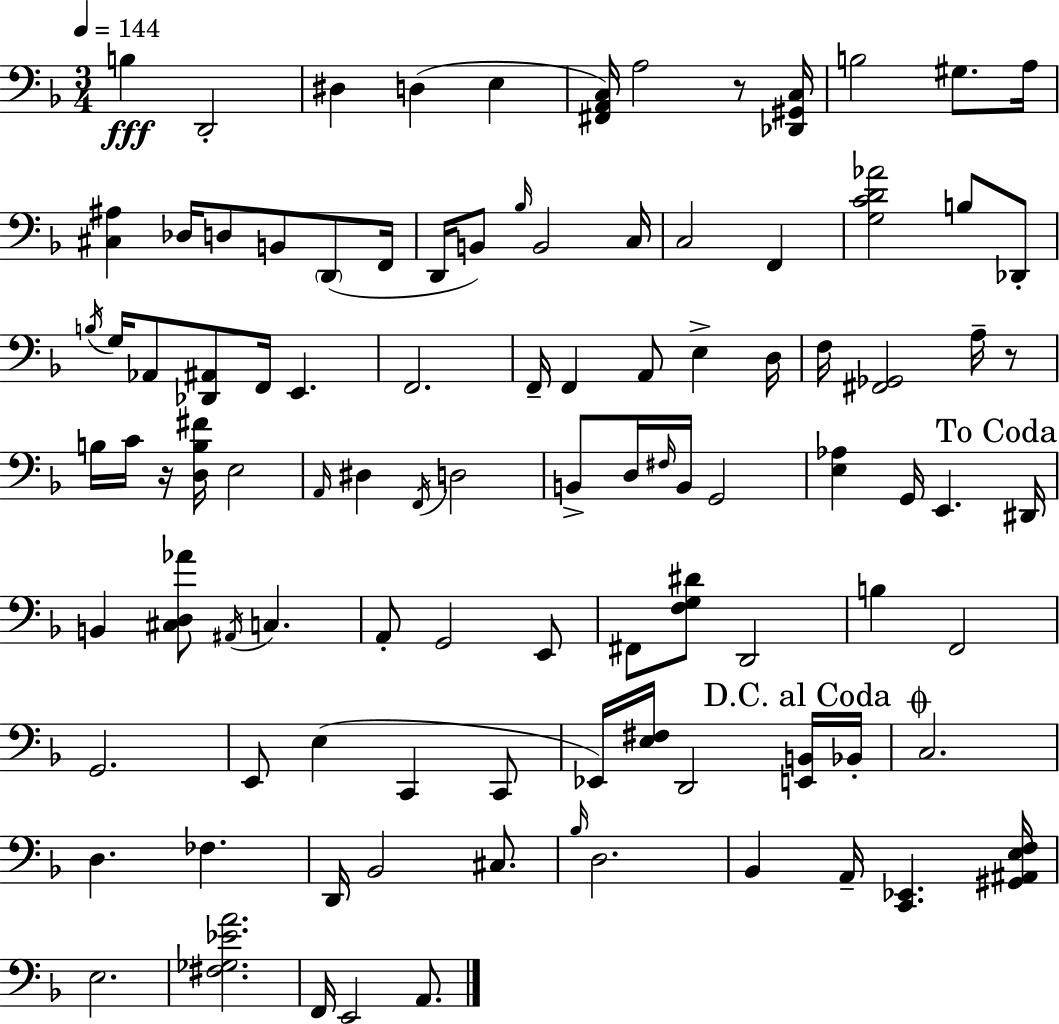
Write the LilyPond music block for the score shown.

{
  \clef bass
  \numericTimeSignature
  \time 3/4
  \key d \minor
  \tempo 4 = 144
  b4\fff d,2-. | dis4 d4( e4 | <fis, a, c>16) a2 r8 <des, gis, c>16 | b2 gis8. a16 | \break <cis ais>4 des16 d8 b,8 \parenthesize d,8( f,16 | d,16 b,8) \grace { bes16 } b,2 c16 | c2 f,4 | <g c' d' aes'>2 b8 des,8-. | \break \acciaccatura { b16 } g16 aes,8 <des, ais,>8 f,16 e,4. | f,2. | f,16-- f,4 a,8 e4-> d16 | f16 <fis, ges,>2 a16-- r8 | \break b16 c'16 r16 <d b fis'>16 e2 | \grace { a,16 } dis4 \acciaccatura { f,16 } d2 | b,8-> d16 \grace { fis16 } b,16 g,2 | <e aes>4 g,16 e,4. dis,16 | \break \once \override Score.RehearsalMark.break-visibility = #begin-of-line-invisible \once \override Score.RehearsalMark.self-alignment-X = #RIGHT \mark "To Coda" b,4 <cis d aes'>8 \acciaccatura { ais,16 } c4. | a,8-. g,2 e,8 | fis,8 <f g dis'>8 d,2 | b4 f,2 | \break g,2. | e,8 e4( c,4 c,8 | ees,16) <e fis>16 d,2 <e, b,>16 bes,16-. | \once \override Score.RehearsalMark.break-visibility = #begin-of-line-invisible \once \override Score.RehearsalMark.self-alignment-X = #RIGHT \mark "D.C. al Coda" <>^\markup { \musicglyph "scripts.coda" } c2. | \break d4. fes4. | d,16 bes,2 cis8. | \grace { bes16 } d2. | bes,4 a,16-- <c, ees,>4. <gis, ais, e f>16 | \break e2. | <fis ges ees' a'>2. | f,16 e,2 a,8. | \bar "|."
}